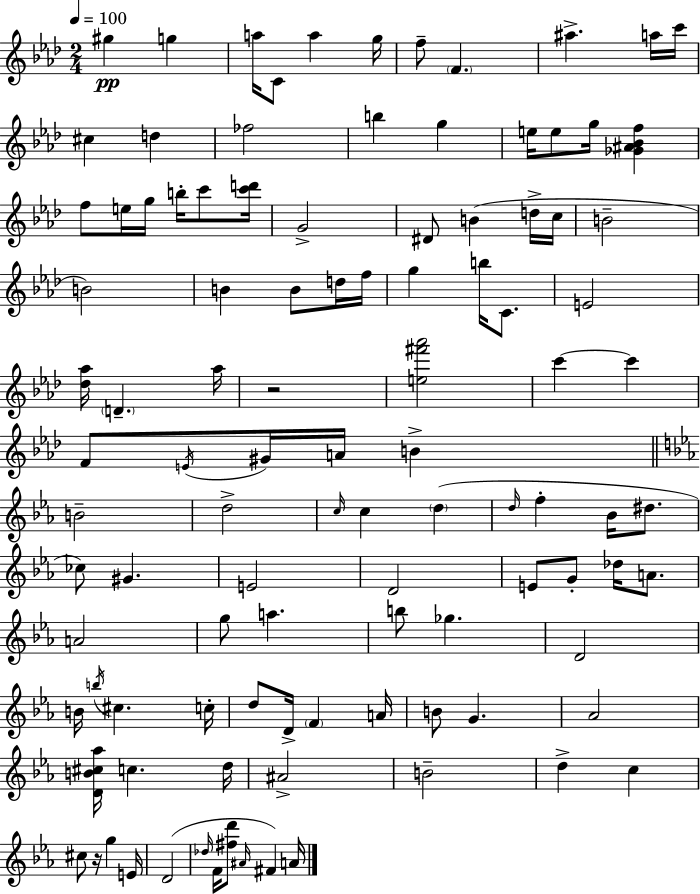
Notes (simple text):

G#5/q G5/q A5/s C4/e A5/q G5/s F5/e F4/q. A#5/q. A5/s C6/s C#5/q D5/q Fb5/h B5/q G5/q E5/s E5/e G5/s [Gb4,A#4,Bb4,F5]/q F5/e E5/s G5/s B5/s C6/e [C6,D6]/s G4/h D#4/e B4/q D5/s C5/s B4/h B4/h B4/q B4/e D5/s F5/s G5/q B5/s C4/e. E4/h [Db5,Ab5]/s D4/q. Ab5/s R/h [E5,F#6,Ab6]/h C6/q C6/q F4/e {E4/s} G#4/s A4/s B4/q B4/h D5/h {C5/s} C5/q D5/q {D5/s} F5/q Bb4/s D#5/e. Cb5/e G#4/q. E4/h D4/h E4/e G4/e Db5/s A4/e. A4/h G5/e A5/q. B5/e Gb5/q. D4/h B4/s {B5/s} C#5/q. C5/s D5/e D4/s F4/q A4/s B4/e G4/q. Ab4/h [D4,B4,C#5,Ab5]/s C5/q. D5/s A#4/h B4/h D5/q C5/q C#5/e R/s G5/q E4/s D4/h {Db5/s} F4/s [F#5,D6]/e {A#4/s} F#4/q A4/s